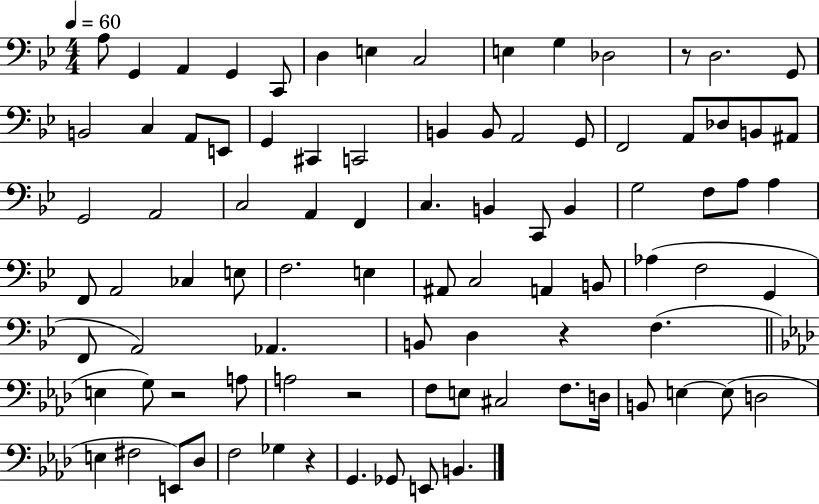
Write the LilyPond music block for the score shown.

{
  \clef bass
  \numericTimeSignature
  \time 4/4
  \key bes \major
  \tempo 4 = 60
  a8 g,4 a,4 g,4 c,8 | d4 e4 c2 | e4 g4 des2 | r8 d2. g,8 | \break b,2 c4 a,8 e,8 | g,4 cis,4 c,2 | b,4 b,8 a,2 g,8 | f,2 a,8 des8 b,8 ais,8 | \break g,2 a,2 | c2 a,4 f,4 | c4. b,4 c,8 b,4 | g2 f8 a8 a4 | \break f,8 a,2 ces4 e8 | f2. e4 | ais,8 c2 a,4 b,8 | aes4( f2 g,4 | \break f,8 a,2) aes,4. | b,8 d4 r4 f4.( | \bar "||" \break \key aes \major e4 g8) r2 a8 | a2 r2 | f8 e8 cis2 f8. d16 | b,8 e4~ e8( d2 | \break e4 fis2 e,8) des8 | f2 ges4 r4 | g,4. ges,8 e,8 b,4. | \bar "|."
}